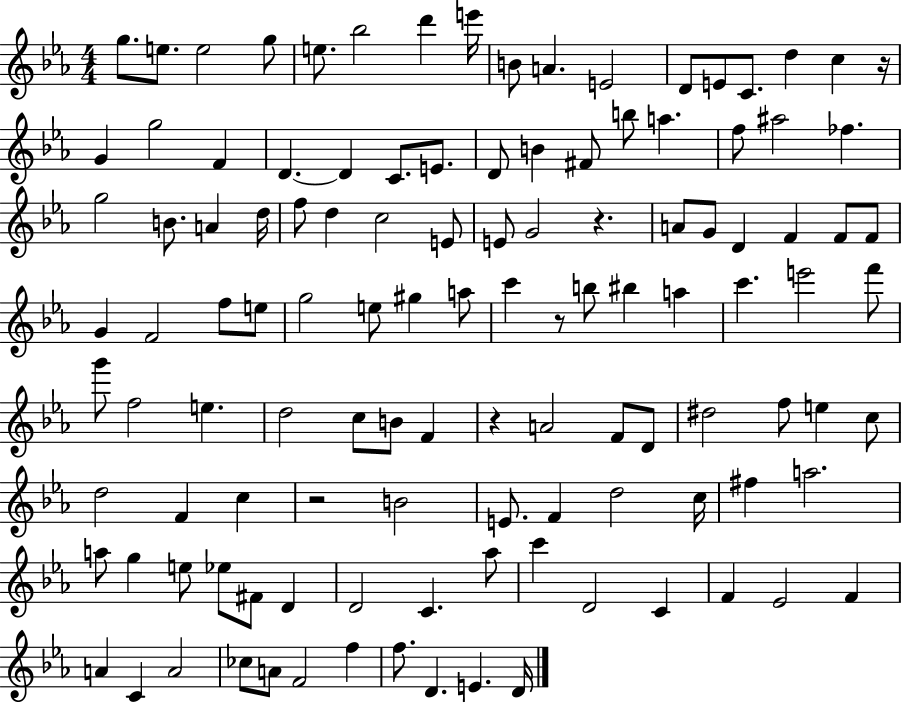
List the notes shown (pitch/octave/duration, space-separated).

G5/e. E5/e. E5/h G5/e E5/e. Bb5/h D6/q E6/s B4/e A4/q. E4/h D4/e E4/e C4/e. D5/q C5/q R/s G4/q G5/h F4/q D4/q. D4/q C4/e. E4/e. D4/e B4/q F#4/e B5/e A5/q. F5/e A#5/h Fb5/q. G5/h B4/e. A4/q D5/s F5/e D5/q C5/h E4/e E4/e G4/h R/q. A4/e G4/e D4/q F4/q F4/e F4/e G4/q F4/h F5/e E5/e G5/h E5/e G#5/q A5/e C6/q R/e B5/e B#5/q A5/q C6/q. E6/h F6/e G6/e F5/h E5/q. D5/h C5/e B4/e F4/q R/q A4/h F4/e D4/e D#5/h F5/e E5/q C5/e D5/h F4/q C5/q R/h B4/h E4/e. F4/q D5/h C5/s F#5/q A5/h. A5/e G5/q E5/e Eb5/e F#4/e D4/q D4/h C4/q. Ab5/e C6/q D4/h C4/q F4/q Eb4/h F4/q A4/q C4/q A4/h Cb5/e A4/e F4/h F5/q F5/e. D4/q. E4/q. D4/s